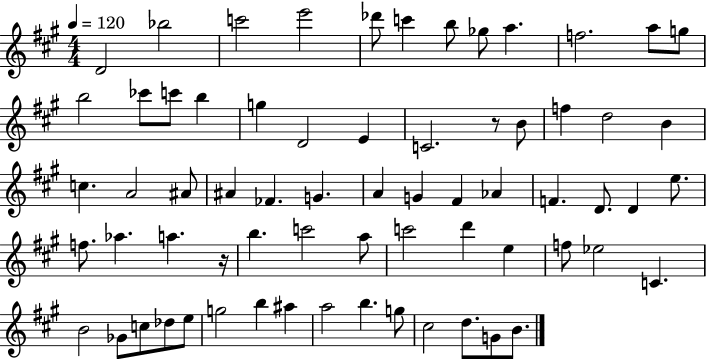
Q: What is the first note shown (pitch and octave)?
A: D4